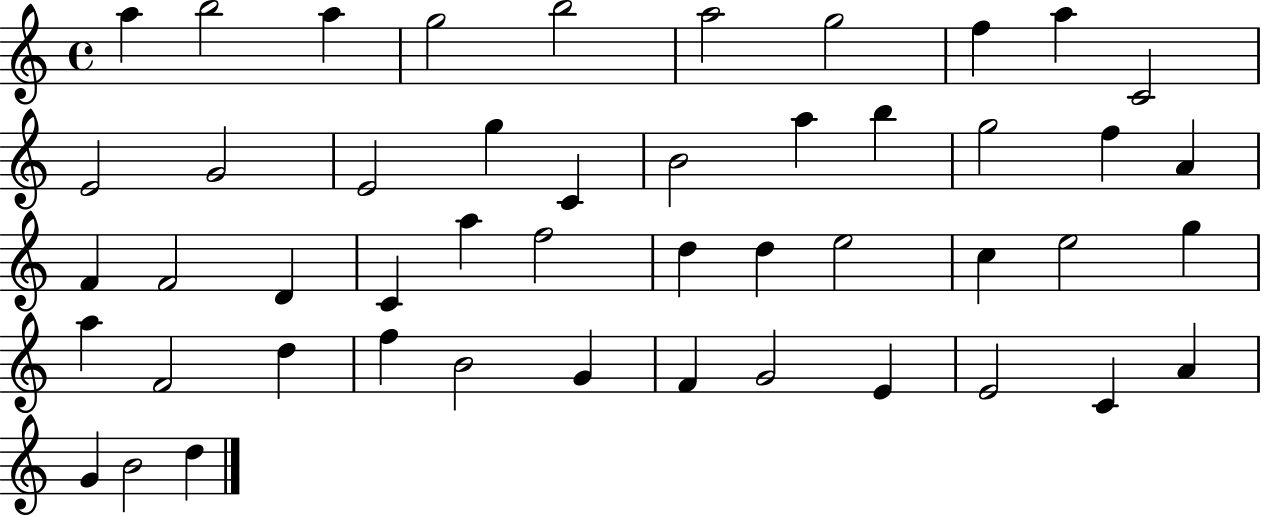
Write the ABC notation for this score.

X:1
T:
M:C
L:1/8
K:C
a2 b4 a2 | g4 b4 | a4 g4 | f2 a2 C4 |
E4 G4 | E4 g2 C2 | B4 a2 b2 | g4 f2 A2 |
F2 F4 D2 | C2 a2 f4 | d2 d2 e4 | c2 e4 g2 |
a2 F4 d2 | f2 B4 G2 | F2 G4 E2 | E4 C2 A2 |
G2 B4 d2 |]